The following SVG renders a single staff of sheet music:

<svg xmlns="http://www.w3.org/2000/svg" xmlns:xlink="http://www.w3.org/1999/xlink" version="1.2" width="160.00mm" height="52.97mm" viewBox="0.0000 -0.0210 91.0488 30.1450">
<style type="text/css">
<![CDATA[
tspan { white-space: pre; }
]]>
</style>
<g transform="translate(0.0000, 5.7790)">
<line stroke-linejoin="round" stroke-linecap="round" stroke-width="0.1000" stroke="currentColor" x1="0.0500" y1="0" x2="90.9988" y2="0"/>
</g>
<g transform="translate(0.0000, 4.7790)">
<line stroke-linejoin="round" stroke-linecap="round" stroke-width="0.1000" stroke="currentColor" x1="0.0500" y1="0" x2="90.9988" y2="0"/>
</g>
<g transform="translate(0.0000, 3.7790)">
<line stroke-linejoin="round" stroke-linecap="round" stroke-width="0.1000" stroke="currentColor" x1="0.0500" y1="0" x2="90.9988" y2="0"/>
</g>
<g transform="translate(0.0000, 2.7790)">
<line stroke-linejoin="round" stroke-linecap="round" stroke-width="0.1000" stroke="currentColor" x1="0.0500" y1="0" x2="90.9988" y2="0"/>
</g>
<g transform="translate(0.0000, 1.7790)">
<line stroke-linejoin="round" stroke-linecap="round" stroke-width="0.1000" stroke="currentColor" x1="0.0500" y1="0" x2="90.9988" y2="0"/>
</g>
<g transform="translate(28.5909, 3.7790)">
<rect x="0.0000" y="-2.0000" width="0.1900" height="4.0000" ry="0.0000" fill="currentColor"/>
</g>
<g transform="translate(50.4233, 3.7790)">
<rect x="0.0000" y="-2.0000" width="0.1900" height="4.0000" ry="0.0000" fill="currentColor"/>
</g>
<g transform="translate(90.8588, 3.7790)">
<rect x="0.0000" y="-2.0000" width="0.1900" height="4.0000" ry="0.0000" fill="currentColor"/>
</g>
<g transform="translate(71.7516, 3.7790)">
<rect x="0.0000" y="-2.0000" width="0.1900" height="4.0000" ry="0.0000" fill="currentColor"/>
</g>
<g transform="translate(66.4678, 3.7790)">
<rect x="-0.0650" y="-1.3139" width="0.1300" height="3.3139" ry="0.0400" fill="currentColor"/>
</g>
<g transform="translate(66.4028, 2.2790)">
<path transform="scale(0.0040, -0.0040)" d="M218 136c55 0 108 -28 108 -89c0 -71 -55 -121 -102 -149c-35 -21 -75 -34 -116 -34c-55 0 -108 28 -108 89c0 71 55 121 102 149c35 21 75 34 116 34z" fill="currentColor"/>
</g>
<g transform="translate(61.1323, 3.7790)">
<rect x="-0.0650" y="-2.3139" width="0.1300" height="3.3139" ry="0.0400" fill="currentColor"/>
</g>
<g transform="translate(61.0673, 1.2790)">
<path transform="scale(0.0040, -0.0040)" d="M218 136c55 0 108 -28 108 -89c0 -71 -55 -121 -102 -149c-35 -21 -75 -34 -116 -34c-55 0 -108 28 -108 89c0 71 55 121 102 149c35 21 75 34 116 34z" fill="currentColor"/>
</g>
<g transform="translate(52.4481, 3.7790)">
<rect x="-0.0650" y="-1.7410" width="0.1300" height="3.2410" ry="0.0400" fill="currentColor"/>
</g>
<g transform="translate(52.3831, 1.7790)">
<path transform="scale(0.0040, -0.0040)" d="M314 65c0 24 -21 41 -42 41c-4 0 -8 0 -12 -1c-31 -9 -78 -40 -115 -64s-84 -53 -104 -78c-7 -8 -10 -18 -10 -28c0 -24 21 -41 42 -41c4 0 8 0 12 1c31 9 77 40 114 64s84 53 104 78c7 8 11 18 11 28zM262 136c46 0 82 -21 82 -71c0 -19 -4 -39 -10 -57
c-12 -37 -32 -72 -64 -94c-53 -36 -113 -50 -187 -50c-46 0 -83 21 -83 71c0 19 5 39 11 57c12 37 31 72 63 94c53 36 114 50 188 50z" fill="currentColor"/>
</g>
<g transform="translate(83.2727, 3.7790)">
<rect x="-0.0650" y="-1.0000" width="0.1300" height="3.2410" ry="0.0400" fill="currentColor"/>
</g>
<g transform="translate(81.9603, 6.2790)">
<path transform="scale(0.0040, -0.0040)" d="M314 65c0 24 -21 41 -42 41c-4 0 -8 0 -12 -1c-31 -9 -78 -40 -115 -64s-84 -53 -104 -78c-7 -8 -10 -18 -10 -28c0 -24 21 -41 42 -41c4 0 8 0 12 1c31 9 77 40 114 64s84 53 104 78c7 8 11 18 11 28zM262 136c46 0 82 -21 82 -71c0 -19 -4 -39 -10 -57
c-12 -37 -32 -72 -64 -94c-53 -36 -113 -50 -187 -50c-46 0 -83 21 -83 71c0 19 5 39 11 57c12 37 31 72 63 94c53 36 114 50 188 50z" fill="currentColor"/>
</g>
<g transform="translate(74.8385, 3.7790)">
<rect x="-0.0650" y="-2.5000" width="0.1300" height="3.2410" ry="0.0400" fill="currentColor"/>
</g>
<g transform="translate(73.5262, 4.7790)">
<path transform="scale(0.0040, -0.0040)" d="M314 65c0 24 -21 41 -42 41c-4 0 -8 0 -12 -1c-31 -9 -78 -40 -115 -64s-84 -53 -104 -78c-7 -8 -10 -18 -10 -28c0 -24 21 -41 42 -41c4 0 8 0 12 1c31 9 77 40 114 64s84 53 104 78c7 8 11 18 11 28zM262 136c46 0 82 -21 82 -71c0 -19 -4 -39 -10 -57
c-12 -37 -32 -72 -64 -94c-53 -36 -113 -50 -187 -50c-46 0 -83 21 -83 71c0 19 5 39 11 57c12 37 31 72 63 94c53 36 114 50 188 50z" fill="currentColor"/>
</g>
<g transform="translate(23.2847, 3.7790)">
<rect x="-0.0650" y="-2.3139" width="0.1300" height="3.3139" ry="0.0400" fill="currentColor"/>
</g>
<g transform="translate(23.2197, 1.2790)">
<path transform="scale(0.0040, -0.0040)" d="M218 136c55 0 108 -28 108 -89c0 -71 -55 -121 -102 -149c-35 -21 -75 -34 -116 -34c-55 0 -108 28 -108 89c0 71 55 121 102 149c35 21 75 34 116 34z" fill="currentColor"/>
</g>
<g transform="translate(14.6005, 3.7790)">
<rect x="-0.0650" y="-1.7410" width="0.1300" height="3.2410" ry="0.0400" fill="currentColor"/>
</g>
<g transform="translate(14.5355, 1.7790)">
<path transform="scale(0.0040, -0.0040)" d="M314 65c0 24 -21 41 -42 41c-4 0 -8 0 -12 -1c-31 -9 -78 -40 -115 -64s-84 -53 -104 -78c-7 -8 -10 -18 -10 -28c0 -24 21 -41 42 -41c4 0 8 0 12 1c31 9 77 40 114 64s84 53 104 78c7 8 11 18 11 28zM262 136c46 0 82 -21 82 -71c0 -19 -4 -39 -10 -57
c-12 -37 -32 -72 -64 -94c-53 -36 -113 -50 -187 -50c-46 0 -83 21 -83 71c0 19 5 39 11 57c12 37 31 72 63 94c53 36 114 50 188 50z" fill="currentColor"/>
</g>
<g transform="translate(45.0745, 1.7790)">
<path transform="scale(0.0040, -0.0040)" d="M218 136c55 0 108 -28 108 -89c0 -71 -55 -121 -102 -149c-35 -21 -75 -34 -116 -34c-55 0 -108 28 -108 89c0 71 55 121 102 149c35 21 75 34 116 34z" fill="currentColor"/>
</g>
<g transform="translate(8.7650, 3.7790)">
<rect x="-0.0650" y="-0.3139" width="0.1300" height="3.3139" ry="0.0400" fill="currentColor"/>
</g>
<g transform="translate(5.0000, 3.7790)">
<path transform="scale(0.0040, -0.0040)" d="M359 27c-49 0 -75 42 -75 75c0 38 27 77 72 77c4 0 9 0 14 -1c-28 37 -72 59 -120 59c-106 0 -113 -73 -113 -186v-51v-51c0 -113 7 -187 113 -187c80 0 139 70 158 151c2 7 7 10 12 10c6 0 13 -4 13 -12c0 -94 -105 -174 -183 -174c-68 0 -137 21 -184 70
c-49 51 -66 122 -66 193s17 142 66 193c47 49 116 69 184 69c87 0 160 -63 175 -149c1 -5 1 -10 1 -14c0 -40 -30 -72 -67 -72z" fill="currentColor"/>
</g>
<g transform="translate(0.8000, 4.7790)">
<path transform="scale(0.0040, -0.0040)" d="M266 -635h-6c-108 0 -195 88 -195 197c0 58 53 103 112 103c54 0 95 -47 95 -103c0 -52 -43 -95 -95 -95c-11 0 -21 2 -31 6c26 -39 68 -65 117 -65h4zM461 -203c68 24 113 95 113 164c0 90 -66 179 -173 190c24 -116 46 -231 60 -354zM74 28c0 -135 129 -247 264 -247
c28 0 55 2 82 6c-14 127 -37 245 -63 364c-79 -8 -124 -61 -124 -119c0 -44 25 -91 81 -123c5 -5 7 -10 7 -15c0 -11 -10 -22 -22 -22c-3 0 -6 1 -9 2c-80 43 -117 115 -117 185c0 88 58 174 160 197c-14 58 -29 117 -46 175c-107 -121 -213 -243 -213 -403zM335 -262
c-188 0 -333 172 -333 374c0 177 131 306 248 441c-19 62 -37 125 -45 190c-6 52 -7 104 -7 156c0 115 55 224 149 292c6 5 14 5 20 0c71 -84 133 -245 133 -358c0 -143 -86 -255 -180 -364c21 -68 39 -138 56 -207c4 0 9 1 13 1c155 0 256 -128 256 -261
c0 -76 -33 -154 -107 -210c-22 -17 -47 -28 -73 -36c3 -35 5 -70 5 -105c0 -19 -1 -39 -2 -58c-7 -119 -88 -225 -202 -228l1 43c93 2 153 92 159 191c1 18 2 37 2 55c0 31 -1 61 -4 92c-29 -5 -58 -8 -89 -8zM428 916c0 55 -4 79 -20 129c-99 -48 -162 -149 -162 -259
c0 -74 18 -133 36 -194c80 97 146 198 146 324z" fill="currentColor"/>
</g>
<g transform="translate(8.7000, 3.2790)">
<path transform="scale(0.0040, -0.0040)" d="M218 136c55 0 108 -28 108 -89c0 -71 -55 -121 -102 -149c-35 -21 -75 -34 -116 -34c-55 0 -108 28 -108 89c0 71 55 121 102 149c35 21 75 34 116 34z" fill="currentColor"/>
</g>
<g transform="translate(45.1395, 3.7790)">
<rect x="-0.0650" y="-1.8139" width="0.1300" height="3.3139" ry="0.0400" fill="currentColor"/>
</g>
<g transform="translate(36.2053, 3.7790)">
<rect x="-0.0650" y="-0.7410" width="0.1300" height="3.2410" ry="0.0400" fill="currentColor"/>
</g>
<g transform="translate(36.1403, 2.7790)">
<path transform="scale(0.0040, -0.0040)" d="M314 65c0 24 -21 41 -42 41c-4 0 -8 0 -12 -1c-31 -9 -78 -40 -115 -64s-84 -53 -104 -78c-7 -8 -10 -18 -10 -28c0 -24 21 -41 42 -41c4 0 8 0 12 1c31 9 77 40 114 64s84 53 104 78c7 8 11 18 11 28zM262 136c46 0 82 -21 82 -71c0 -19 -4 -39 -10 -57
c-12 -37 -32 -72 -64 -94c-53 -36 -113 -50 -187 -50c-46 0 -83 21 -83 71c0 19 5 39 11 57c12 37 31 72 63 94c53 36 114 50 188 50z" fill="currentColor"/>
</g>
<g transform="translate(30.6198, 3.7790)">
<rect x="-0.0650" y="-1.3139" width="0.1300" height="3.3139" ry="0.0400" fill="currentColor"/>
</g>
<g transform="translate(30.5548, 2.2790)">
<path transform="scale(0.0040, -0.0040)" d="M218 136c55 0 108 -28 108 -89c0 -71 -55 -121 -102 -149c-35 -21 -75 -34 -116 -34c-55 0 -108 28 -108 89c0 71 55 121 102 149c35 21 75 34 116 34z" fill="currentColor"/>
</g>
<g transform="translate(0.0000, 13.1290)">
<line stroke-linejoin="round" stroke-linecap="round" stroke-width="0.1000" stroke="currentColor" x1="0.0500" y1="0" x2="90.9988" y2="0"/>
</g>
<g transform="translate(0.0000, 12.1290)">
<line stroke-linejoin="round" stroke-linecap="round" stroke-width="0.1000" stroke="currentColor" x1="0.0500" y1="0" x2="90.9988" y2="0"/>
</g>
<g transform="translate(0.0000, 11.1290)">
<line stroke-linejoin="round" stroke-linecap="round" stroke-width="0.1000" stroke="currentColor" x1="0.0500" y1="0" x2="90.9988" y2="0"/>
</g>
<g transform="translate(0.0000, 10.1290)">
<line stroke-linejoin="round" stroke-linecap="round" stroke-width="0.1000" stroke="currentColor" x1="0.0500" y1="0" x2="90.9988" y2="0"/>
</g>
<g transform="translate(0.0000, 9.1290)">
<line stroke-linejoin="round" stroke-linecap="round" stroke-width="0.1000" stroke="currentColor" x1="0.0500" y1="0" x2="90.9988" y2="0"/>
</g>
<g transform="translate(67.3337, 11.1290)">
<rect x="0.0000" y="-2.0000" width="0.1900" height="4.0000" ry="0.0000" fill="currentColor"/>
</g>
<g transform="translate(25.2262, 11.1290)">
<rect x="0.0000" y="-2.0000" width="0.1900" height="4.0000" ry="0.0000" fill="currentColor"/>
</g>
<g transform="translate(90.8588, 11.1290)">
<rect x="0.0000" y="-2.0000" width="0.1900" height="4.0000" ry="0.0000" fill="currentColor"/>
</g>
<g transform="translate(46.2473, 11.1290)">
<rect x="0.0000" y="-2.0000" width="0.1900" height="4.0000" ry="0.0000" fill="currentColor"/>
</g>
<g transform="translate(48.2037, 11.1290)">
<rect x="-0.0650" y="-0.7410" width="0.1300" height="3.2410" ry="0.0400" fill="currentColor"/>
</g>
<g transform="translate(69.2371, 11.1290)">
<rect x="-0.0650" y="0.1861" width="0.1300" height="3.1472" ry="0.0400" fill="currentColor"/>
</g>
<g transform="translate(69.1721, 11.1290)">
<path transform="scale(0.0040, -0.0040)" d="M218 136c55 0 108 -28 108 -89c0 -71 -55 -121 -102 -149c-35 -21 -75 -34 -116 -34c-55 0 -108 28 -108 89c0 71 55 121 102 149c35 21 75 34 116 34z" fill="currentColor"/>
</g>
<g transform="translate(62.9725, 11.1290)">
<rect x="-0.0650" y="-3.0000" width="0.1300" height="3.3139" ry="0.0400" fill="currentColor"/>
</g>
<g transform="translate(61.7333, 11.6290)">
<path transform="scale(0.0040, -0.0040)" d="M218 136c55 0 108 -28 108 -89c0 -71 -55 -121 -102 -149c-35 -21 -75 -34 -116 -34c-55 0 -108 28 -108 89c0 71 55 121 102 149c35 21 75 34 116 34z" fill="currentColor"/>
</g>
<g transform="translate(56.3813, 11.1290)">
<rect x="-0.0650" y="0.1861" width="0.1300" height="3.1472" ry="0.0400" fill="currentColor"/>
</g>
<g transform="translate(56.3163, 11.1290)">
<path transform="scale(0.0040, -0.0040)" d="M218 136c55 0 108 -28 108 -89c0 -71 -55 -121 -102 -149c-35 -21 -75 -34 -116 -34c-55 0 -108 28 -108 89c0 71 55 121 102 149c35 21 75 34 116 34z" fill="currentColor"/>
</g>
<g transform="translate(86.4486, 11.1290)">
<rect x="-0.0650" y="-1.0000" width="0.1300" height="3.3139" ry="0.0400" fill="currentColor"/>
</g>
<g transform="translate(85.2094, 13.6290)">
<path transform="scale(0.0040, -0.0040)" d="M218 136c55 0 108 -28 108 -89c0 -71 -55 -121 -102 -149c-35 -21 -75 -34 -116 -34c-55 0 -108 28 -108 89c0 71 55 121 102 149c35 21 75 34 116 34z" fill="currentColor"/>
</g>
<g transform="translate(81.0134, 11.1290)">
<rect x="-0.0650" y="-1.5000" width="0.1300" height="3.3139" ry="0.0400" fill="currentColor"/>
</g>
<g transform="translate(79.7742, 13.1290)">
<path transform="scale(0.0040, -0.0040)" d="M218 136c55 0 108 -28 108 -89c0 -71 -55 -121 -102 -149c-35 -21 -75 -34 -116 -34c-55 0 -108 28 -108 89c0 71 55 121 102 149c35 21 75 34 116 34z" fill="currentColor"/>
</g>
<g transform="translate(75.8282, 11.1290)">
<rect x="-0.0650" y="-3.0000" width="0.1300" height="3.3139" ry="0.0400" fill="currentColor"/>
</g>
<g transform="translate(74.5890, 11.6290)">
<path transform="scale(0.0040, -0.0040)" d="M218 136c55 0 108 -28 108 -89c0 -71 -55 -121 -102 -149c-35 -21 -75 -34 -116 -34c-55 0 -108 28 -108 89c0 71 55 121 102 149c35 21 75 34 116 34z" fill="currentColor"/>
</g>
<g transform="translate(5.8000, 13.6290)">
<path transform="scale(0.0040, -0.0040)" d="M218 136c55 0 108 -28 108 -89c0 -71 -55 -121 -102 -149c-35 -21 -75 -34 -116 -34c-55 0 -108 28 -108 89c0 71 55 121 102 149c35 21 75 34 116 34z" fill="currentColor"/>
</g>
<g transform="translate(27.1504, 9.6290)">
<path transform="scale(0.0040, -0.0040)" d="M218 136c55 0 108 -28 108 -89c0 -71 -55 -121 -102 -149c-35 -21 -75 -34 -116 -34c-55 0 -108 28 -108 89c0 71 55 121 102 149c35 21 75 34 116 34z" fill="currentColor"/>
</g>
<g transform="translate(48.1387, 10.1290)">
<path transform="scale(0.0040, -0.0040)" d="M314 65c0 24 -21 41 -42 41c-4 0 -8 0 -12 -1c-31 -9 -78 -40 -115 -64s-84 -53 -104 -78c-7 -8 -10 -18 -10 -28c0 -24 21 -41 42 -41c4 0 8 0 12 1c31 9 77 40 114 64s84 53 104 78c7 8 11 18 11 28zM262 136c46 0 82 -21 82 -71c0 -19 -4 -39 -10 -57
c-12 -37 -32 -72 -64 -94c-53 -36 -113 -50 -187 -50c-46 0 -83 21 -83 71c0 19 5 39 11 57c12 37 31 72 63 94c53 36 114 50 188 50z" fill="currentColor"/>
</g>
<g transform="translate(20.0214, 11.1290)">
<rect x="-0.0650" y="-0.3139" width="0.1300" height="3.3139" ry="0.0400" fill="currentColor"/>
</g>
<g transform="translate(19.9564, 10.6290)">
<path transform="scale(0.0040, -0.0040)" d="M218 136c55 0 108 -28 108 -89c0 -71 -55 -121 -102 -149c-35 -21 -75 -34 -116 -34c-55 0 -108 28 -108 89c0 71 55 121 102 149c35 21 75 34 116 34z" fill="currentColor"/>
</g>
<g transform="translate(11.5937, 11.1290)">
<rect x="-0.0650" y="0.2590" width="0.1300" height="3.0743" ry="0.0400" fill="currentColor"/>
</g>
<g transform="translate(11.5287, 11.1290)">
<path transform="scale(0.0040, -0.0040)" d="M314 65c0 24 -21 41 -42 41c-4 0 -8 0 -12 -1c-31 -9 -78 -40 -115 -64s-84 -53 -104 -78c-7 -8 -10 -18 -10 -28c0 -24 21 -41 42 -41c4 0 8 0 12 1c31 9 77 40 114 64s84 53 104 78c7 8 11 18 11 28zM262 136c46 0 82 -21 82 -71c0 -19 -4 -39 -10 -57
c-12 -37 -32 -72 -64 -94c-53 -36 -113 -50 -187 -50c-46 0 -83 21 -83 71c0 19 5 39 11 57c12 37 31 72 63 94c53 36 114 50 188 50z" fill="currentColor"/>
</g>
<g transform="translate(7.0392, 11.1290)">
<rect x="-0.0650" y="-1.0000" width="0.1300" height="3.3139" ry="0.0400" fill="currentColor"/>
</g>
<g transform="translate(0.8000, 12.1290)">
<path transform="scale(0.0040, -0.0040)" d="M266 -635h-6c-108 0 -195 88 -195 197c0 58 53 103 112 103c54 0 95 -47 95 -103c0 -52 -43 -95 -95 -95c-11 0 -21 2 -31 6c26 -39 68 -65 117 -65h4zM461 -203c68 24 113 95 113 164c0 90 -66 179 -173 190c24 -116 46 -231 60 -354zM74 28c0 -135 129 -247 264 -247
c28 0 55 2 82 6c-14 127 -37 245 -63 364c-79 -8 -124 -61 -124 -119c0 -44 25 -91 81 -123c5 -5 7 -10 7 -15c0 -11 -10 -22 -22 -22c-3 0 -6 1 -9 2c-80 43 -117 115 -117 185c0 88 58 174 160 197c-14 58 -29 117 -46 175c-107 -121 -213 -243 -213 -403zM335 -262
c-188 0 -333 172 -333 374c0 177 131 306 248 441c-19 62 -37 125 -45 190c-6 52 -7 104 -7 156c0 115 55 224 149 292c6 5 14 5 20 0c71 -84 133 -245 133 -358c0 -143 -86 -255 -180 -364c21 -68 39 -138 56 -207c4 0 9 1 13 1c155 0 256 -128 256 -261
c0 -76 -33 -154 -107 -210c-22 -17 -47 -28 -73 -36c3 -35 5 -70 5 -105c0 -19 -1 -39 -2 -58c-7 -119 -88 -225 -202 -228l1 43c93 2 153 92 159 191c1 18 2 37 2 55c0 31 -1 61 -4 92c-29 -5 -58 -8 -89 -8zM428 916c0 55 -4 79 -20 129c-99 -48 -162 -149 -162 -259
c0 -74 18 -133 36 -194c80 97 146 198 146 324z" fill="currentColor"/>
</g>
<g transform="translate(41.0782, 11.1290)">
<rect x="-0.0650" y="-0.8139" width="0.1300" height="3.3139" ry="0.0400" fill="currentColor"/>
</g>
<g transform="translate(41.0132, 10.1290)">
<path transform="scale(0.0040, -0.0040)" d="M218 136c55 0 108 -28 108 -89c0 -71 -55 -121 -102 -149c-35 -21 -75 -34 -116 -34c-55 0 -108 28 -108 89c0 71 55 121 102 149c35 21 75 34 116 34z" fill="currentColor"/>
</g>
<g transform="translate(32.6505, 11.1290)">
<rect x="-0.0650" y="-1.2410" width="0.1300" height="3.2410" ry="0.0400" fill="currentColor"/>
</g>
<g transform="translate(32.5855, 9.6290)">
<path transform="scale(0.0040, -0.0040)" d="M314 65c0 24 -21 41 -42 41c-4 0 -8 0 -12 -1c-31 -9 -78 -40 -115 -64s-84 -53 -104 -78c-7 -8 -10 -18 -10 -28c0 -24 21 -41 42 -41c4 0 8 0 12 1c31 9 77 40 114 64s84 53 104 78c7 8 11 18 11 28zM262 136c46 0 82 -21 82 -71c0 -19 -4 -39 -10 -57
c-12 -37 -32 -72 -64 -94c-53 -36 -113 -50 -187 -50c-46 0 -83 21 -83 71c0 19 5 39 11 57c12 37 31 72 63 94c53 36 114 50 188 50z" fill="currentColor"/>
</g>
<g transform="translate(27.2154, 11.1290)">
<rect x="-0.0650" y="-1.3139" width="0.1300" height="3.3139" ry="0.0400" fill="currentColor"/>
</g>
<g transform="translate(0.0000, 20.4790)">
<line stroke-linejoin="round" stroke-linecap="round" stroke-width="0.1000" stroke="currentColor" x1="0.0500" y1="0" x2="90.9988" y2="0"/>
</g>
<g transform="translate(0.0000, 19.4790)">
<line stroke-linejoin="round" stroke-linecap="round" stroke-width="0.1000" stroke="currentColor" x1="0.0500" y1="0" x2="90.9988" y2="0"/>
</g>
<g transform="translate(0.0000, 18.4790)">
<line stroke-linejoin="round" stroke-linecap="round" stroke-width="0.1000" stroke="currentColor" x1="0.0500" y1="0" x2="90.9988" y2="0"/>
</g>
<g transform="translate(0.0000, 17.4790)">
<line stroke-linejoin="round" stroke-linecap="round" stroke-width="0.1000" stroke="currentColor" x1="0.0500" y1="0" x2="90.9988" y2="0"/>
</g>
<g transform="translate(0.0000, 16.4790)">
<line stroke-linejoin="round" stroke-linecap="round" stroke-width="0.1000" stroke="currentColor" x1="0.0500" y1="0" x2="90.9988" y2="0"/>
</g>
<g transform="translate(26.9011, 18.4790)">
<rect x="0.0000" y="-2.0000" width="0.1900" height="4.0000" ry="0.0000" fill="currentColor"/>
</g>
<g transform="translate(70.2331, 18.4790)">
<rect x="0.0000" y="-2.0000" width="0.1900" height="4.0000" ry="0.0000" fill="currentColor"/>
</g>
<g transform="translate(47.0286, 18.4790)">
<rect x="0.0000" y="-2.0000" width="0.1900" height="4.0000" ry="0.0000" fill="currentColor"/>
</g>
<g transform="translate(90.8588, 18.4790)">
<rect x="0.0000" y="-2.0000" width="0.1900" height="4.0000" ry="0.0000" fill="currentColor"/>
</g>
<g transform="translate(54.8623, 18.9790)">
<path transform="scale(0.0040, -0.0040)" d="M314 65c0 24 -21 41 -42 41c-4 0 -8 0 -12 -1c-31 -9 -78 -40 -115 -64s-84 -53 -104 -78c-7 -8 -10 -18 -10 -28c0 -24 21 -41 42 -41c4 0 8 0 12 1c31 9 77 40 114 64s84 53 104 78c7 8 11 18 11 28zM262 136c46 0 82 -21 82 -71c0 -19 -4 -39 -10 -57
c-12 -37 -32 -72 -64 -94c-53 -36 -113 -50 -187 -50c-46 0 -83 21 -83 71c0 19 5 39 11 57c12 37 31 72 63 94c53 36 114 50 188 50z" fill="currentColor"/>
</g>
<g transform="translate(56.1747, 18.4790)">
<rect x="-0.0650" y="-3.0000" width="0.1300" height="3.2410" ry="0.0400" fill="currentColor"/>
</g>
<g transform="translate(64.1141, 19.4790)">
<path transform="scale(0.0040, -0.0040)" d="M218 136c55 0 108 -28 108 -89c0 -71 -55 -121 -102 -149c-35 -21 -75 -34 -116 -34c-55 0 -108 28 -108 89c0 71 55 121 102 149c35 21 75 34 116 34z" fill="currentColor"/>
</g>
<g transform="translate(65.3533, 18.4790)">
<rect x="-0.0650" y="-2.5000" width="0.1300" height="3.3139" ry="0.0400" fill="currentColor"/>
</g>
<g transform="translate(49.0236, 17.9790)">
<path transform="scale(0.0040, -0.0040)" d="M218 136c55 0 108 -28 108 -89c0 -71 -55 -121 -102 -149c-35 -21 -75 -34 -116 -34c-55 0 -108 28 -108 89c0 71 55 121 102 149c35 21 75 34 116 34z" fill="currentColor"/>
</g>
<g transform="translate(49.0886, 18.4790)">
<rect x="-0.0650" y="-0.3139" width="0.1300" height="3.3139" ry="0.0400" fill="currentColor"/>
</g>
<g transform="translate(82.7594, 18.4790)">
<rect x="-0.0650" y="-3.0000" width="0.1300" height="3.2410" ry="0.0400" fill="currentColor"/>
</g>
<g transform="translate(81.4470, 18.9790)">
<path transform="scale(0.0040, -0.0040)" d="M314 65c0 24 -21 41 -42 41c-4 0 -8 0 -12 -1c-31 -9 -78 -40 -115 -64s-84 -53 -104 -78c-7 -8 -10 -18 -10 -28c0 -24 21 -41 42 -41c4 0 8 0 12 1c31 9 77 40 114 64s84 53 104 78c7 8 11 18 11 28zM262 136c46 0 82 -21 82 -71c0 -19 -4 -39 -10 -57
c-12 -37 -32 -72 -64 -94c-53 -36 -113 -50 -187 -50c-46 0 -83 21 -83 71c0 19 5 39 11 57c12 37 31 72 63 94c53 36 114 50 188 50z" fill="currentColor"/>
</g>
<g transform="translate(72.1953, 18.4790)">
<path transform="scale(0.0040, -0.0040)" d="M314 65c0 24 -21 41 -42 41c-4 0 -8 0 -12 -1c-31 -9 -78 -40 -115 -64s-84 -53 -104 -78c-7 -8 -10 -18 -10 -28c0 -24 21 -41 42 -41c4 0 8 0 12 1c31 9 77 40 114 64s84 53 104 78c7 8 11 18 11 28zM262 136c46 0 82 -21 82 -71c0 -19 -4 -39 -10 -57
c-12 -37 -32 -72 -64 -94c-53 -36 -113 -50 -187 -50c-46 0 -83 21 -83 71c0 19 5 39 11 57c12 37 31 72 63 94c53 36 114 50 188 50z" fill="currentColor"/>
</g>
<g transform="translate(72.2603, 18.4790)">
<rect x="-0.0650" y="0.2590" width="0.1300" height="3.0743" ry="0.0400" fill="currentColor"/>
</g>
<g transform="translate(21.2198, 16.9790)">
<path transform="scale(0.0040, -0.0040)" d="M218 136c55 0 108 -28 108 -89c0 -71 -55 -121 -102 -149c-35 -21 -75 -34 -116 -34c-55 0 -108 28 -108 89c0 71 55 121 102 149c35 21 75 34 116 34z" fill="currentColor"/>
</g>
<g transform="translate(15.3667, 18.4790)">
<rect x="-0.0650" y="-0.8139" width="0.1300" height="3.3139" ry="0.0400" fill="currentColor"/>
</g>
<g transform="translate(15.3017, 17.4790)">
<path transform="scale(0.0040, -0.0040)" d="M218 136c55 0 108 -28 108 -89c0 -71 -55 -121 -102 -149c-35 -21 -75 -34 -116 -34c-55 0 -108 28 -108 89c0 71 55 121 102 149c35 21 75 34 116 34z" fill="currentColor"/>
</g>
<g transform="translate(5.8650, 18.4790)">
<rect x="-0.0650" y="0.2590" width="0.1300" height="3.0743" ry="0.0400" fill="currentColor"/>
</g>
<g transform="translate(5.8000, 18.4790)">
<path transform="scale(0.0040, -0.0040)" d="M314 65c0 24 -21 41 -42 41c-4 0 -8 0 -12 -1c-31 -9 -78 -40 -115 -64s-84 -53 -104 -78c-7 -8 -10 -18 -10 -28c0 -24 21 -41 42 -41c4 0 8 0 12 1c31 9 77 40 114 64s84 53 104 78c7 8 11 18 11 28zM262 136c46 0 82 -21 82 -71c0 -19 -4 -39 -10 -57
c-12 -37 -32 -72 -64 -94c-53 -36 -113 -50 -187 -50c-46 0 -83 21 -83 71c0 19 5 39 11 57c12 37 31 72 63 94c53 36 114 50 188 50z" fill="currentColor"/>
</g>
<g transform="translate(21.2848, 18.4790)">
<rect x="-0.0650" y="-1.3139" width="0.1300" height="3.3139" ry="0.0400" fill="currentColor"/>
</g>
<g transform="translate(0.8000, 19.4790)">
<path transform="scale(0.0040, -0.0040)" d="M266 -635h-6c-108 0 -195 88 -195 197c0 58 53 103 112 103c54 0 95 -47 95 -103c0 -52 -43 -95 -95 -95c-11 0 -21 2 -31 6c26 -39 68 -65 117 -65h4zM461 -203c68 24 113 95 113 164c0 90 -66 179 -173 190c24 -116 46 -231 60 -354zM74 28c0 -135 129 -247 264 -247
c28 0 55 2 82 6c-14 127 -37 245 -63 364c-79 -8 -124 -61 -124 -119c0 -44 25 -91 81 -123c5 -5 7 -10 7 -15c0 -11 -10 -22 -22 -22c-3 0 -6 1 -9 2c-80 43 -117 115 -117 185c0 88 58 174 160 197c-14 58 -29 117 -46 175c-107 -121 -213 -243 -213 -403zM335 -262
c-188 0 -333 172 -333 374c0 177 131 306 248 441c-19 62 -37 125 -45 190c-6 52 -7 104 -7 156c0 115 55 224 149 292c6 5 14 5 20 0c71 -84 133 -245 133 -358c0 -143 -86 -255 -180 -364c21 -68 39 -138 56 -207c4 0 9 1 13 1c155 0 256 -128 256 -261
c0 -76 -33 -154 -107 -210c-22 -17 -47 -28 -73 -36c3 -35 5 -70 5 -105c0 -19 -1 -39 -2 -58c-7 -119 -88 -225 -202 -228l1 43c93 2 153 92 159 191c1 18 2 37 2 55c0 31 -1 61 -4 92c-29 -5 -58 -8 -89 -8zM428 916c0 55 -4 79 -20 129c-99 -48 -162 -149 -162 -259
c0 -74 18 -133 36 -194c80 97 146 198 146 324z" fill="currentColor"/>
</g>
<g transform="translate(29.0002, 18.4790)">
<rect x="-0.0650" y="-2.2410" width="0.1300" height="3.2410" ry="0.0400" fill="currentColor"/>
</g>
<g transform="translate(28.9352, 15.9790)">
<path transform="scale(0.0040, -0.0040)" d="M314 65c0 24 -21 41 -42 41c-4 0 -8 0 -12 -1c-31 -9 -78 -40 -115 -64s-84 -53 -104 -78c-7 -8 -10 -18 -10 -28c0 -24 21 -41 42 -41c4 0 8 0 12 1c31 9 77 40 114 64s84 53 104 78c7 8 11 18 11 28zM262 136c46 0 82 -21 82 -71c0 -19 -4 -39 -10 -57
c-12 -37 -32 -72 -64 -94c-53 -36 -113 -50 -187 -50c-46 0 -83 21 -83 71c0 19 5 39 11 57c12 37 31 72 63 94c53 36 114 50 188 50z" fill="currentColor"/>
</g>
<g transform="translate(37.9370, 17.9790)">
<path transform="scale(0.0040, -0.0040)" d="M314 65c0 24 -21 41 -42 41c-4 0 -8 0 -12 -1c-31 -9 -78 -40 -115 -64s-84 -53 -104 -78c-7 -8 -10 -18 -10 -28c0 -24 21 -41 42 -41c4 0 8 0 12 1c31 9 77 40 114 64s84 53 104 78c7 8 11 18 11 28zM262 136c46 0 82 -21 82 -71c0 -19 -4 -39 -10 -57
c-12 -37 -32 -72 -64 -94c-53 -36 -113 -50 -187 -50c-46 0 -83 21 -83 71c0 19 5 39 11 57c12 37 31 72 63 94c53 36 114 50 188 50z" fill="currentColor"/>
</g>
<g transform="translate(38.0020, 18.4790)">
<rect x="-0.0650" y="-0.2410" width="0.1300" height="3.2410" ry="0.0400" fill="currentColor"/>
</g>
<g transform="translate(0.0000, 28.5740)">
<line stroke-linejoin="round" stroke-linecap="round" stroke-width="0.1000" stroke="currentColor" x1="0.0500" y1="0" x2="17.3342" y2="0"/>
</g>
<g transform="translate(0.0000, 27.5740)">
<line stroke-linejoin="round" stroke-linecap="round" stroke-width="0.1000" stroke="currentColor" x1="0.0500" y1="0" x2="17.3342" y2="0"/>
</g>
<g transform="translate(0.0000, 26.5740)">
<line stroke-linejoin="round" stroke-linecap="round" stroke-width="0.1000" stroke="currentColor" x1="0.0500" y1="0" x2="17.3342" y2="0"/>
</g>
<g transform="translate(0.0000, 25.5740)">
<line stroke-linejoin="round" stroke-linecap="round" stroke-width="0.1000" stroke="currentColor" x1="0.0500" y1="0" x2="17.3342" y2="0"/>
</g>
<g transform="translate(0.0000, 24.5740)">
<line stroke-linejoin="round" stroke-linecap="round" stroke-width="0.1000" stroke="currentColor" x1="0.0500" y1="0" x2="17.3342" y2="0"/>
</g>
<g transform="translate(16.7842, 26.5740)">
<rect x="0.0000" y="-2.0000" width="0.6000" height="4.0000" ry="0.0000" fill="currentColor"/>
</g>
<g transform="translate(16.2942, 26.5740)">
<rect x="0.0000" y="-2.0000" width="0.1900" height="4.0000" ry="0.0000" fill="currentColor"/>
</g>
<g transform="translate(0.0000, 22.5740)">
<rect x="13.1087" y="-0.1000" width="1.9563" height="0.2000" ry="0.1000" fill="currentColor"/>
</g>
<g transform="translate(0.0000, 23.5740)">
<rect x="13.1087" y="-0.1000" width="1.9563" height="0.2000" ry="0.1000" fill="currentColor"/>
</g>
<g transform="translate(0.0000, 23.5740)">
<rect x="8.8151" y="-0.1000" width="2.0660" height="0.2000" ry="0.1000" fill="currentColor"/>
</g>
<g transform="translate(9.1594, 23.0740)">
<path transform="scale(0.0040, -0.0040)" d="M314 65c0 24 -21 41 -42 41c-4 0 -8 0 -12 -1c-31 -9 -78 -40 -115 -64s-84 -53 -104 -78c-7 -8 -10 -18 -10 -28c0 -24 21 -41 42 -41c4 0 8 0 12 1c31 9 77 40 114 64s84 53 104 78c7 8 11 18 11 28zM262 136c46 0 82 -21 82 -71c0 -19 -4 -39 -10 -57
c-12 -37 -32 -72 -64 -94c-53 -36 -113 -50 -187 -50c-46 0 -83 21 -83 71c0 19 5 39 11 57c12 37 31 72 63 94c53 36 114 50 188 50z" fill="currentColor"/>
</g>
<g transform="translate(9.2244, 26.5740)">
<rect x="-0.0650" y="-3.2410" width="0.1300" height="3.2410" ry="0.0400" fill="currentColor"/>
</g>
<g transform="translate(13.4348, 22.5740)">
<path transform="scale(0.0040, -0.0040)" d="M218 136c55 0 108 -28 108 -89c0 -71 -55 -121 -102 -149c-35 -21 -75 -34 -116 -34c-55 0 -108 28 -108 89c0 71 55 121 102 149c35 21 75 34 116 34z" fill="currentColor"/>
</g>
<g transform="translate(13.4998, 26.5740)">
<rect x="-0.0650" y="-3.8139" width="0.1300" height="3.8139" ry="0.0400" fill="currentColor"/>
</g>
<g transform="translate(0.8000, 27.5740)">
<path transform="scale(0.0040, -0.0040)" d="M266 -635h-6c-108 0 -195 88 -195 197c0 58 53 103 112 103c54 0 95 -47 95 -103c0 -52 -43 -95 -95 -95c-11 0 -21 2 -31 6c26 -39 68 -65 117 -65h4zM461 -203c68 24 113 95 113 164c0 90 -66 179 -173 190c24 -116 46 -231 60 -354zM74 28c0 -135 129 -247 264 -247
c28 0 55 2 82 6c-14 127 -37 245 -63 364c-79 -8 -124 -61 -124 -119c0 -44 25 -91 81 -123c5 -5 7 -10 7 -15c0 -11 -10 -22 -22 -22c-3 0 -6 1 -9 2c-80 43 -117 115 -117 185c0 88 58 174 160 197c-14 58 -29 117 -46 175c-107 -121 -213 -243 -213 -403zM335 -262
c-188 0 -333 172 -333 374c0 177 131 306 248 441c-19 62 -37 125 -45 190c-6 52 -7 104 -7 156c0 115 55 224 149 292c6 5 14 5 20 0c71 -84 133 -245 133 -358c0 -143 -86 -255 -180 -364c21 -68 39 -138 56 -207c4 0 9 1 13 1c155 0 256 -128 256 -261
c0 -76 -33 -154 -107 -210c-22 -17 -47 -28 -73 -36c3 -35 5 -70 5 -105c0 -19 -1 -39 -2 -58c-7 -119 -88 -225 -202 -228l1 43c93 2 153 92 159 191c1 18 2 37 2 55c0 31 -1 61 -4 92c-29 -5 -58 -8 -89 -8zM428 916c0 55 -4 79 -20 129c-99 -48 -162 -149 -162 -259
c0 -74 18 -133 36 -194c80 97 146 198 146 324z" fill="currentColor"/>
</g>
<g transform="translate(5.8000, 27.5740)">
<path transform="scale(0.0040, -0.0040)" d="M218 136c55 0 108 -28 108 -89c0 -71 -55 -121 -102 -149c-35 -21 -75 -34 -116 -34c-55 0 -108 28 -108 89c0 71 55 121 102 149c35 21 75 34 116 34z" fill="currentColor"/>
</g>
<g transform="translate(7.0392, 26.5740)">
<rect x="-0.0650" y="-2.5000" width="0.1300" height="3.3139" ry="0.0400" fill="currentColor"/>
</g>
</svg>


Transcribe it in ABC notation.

X:1
T:
M:C
L:1/8
K:C
c2 f4 g2 | e2 d4 f2 | f4 g2 e2 | G4 D4 |
D2 B4 c2 | e2 e4 d2 | d4 B2 A2 | B2 A2 E2 D2 |
B4 d2 e2 | g4 c4 | c2 A4 G2 | B4 A4 |
G2 b4 c'2 |]